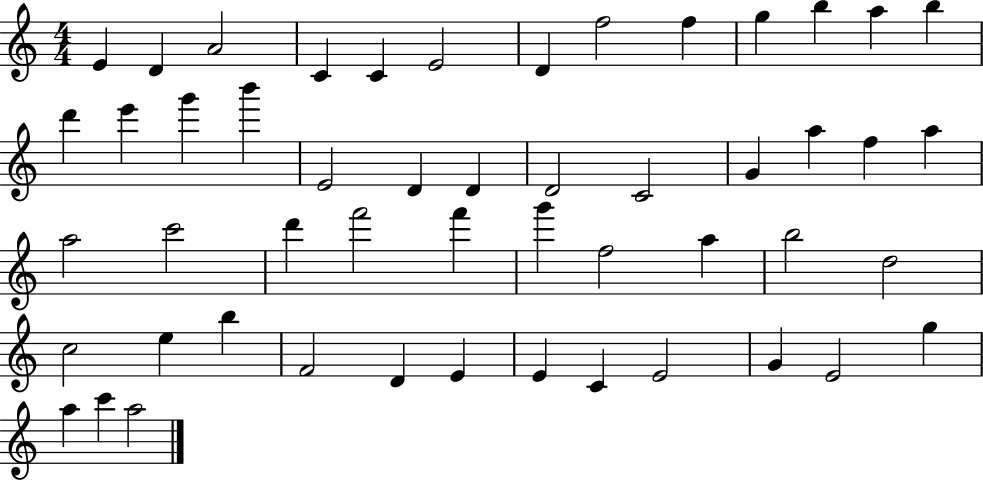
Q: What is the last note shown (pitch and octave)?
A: A5